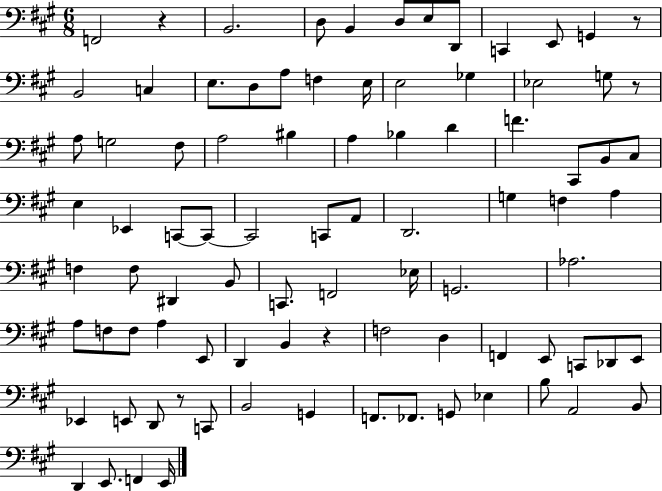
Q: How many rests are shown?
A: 5